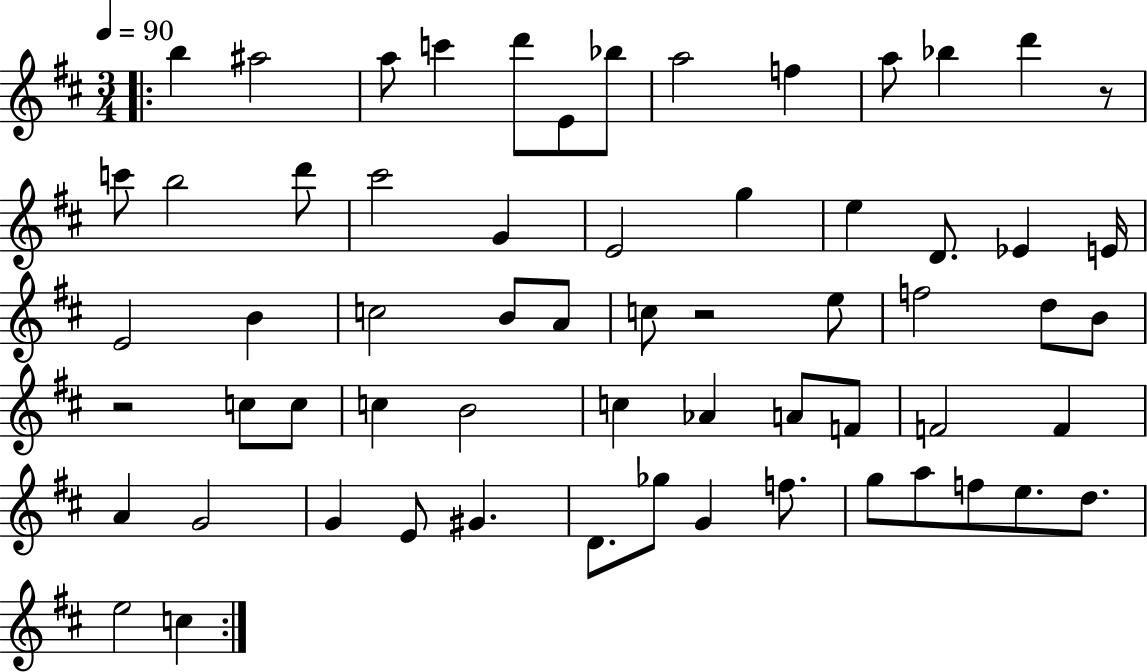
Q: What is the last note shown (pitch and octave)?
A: C5